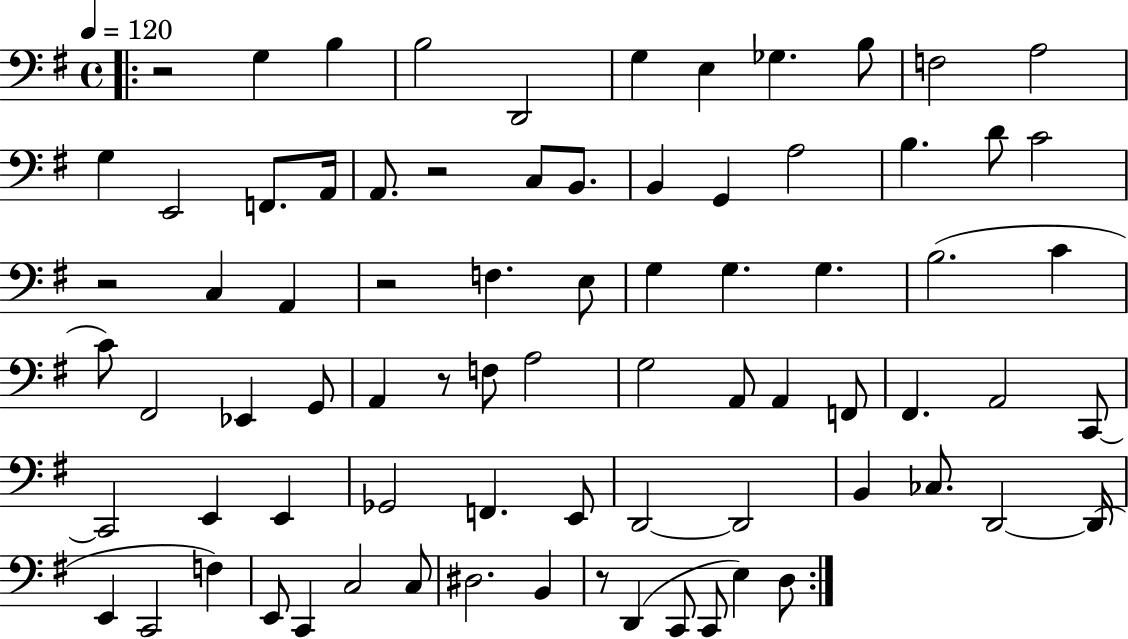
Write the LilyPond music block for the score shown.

{
  \clef bass
  \time 4/4
  \defaultTimeSignature
  \key g \major
  \tempo 4 = 120
  \repeat volta 2 { \bar ".|:" r2 g4 b4 | b2 d,2 | g4 e4 ges4. b8 | f2 a2 | \break g4 e,2 f,8. a,16 | a,8. r2 c8 b,8. | b,4 g,4 a2 | b4. d'8 c'2 | \break r2 c4 a,4 | r2 f4. e8 | g4 g4. g4. | b2.( c'4 | \break c'8) fis,2 ees,4 g,8 | a,4 r8 f8 a2 | g2 a,8 a,4 f,8 | fis,4. a,2 c,8~ | \break c,2 e,4 e,4 | ges,2 f,4. e,8 | d,2~ d,2 | b,4 ces8. d,2~ d,16( | \break e,4 c,2 f4) | e,8 c,4 c2 c8 | dis2. b,4 | r8 d,4( c,8 c,8 e4) d8 | \break }
}